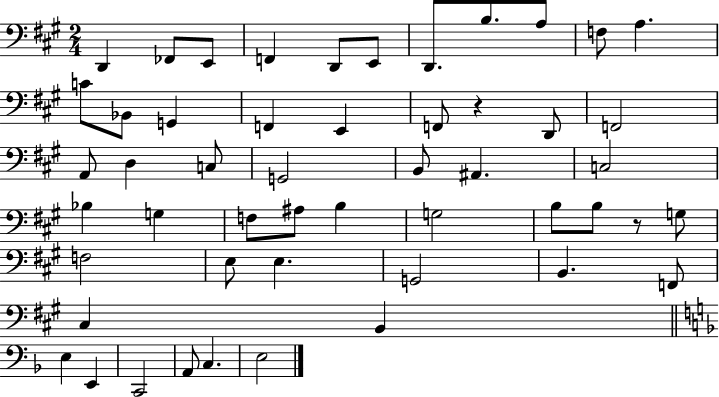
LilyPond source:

{
  \clef bass
  \numericTimeSignature
  \time 2/4
  \key a \major
  d,4 fes,8 e,8 | f,4 d,8 e,8 | d,8. b8. a8 | f8 a4. | \break c'8 bes,8 g,4 | f,4 e,4 | f,8 r4 d,8 | f,2 | \break a,8 d4 c8 | g,2 | b,8 ais,4. | c2 | \break bes4 g4 | f8 ais8 b4 | g2 | b8 b8 r8 g8 | \break f2 | e8 e4. | g,2 | b,4. f,8 | \break cis4 b,4 | \bar "||" \break \key d \minor e4 e,4 | c,2 | a,8 c4. | e2 | \break \bar "|."
}